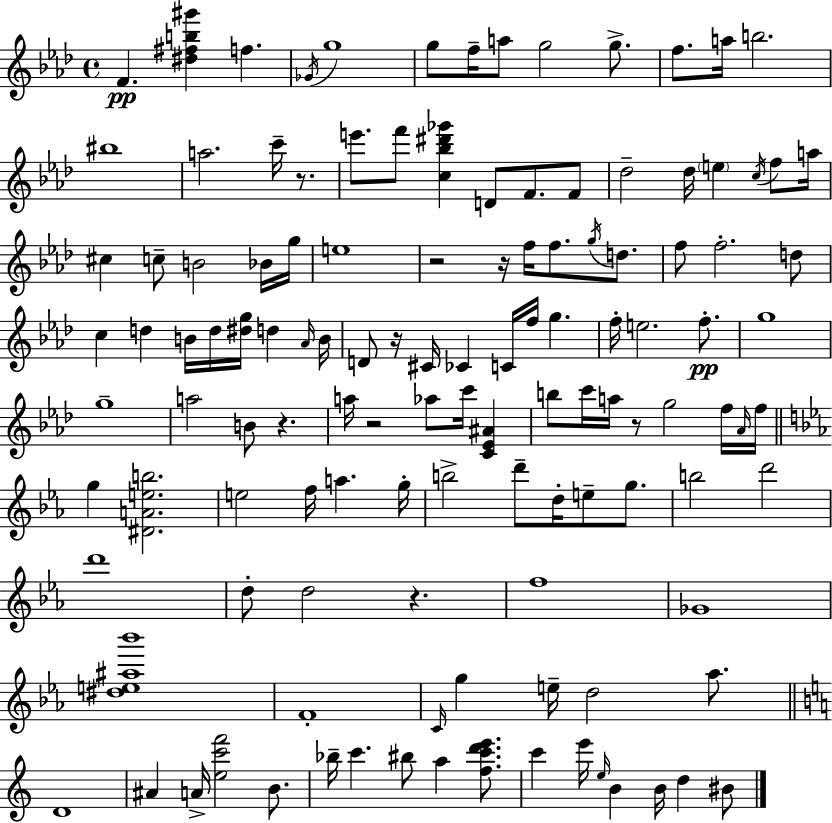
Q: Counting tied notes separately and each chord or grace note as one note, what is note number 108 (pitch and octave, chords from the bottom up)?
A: [F5,C6,D6,E6]